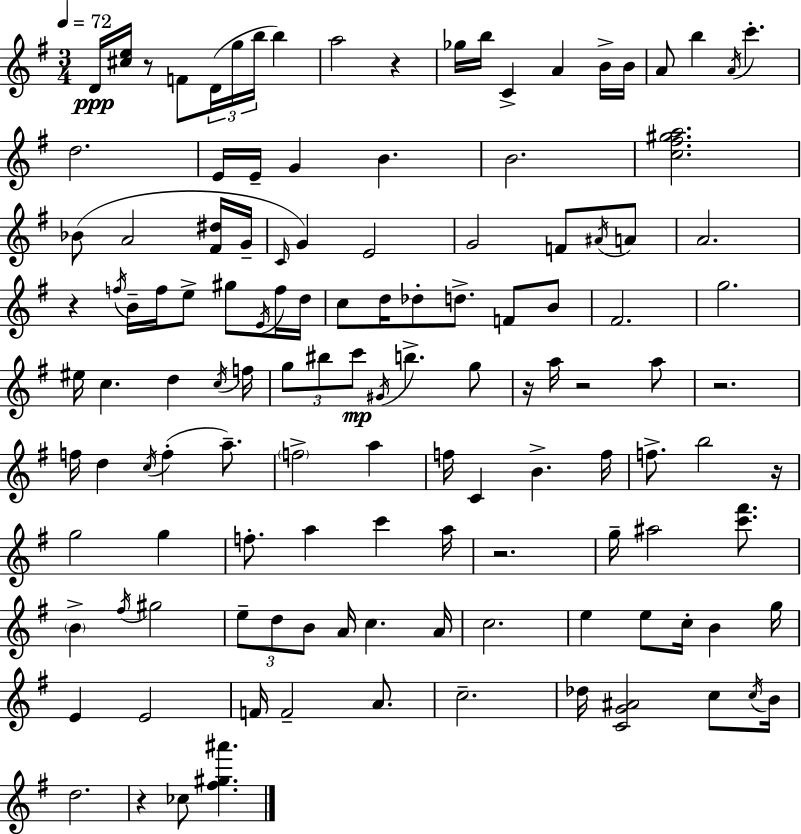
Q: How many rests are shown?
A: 9